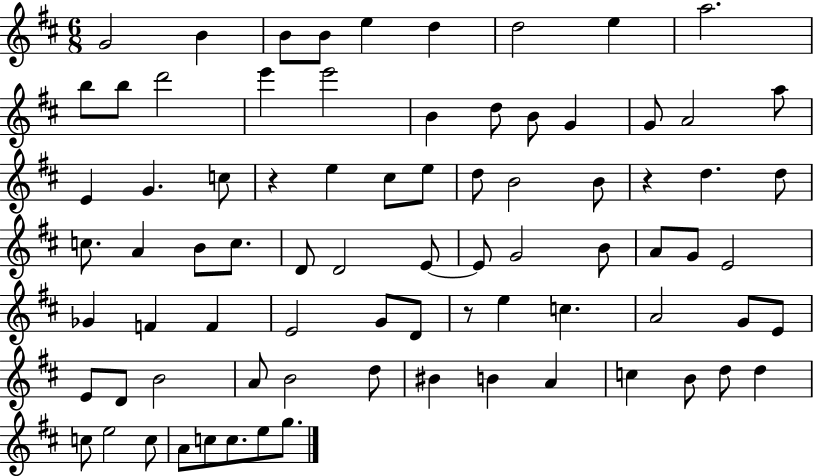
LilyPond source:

{
  \clef treble
  \numericTimeSignature
  \time 6/8
  \key d \major
  g'2 b'4 | b'8 b'8 e''4 d''4 | d''2 e''4 | a''2. | \break b''8 b''8 d'''2 | e'''4 e'''2 | b'4 d''8 b'8 g'4 | g'8 a'2 a''8 | \break e'4 g'4. c''8 | r4 e''4 cis''8 e''8 | d''8 b'2 b'8 | r4 d''4. d''8 | \break c''8. a'4 b'8 c''8. | d'8 d'2 e'8~ | e'8 g'2 b'8 | a'8 g'8 e'2 | \break ges'4 f'4 f'4 | e'2 g'8 d'8 | r8 e''4 c''4. | a'2 g'8 e'8 | \break e'8 d'8 b'2 | a'8 b'2 d''8 | bis'4 b'4 a'4 | c''4 b'8 d''8 d''4 | \break c''8 e''2 c''8 | a'8 c''8 c''8. e''8 g''8. | \bar "|."
}